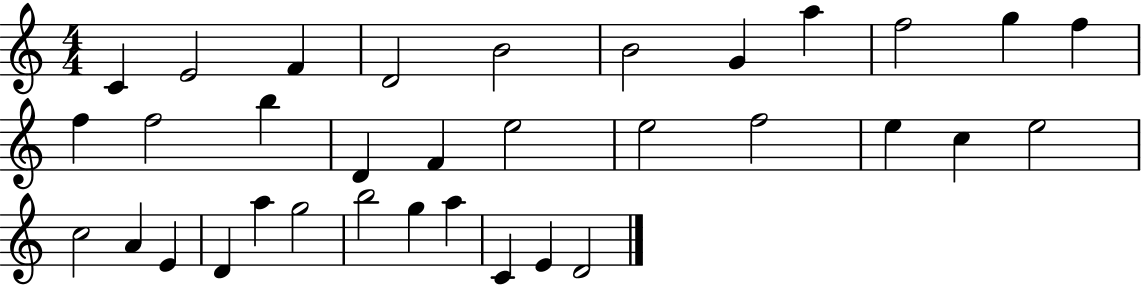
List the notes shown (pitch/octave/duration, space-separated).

C4/q E4/h F4/q D4/h B4/h B4/h G4/q A5/q F5/h G5/q F5/q F5/q F5/h B5/q D4/q F4/q E5/h E5/h F5/h E5/q C5/q E5/h C5/h A4/q E4/q D4/q A5/q G5/h B5/h G5/q A5/q C4/q E4/q D4/h